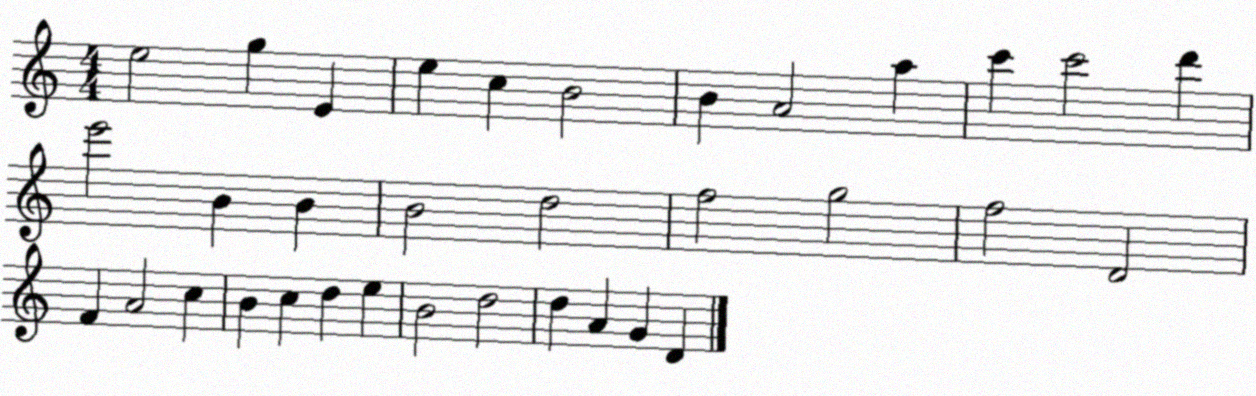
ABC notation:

X:1
T:
M:4/4
L:1/8
K:C
e4 g2 E2 | e2 c2 B4 | B2 A4 a2 | c'2 c'4 d'2 |
e'4 B2 B2 | B4 d4 | f4 g4 | f4 D4 |
F2 A4 c2 | B2 c2 d2 e2 | B4 d4 | d2 A2 G2 D2 |]